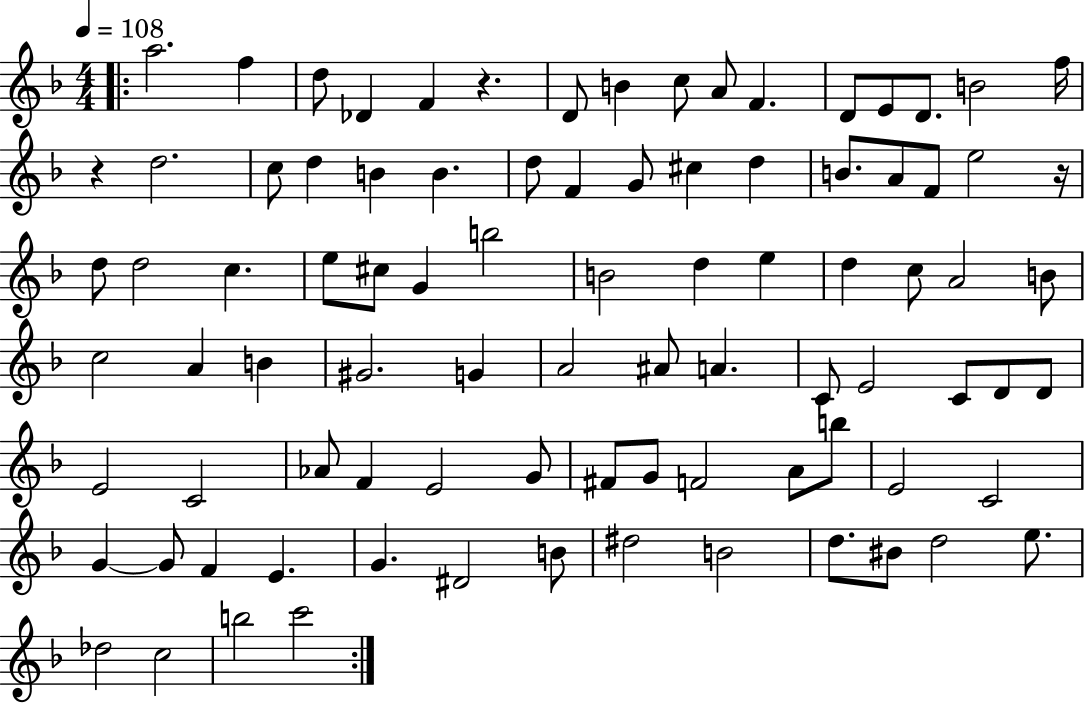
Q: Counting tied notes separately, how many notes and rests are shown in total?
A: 89